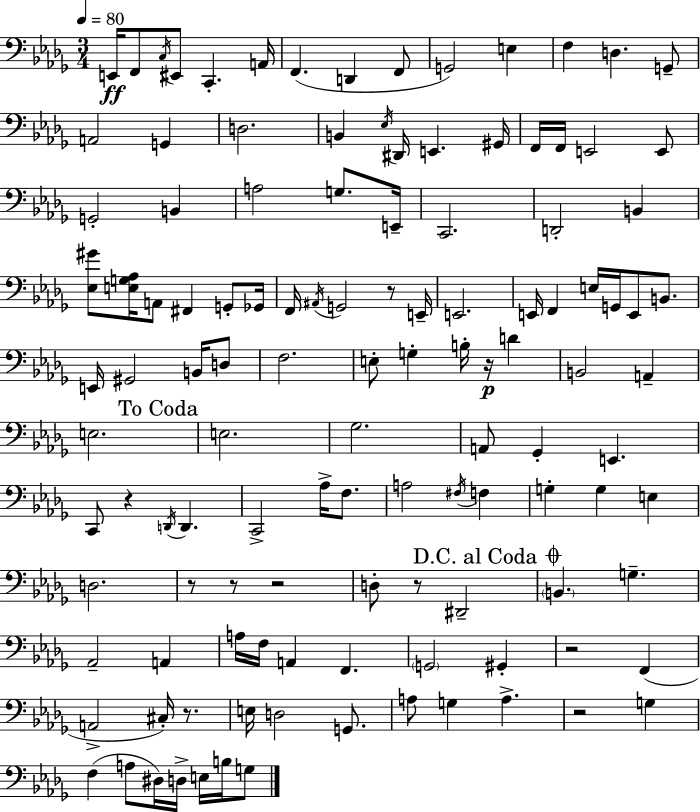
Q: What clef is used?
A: bass